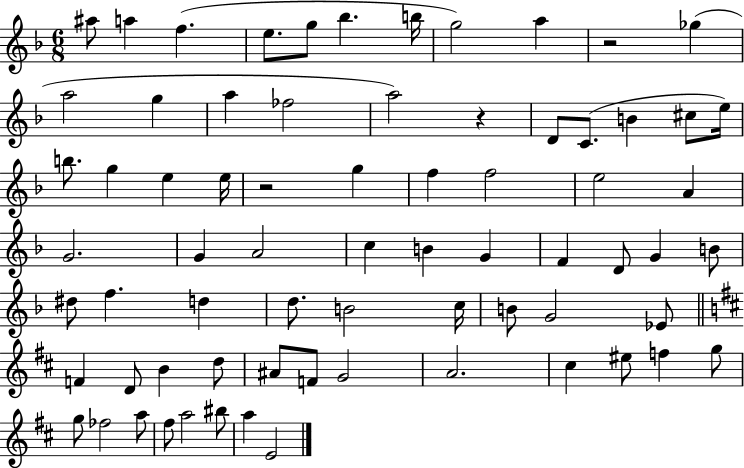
X:1
T:
M:6/8
L:1/8
K:F
^a =a2 (f3 | e3/2 g b3 =b/2 | g4) a2 | z4 (_g2 |
a4 g2 | a2 _f4 | a4) z2 | D (C3/2 =B2 ^c e/2) |
=b3/2 g2 e2 e/2 | z4 g2 | f2 f4 | e4 A2 |
G6 | G2 A4 | c2 =B2 G2 | F2 D G2 =B |
^d f3 =d2 | d3/2 =B4 c/2 | =B G4 _E ||
K:Bm
=F2 D B2 d | ^A =F G4 | A6 | c2 ^e =f2 g |
g _f4 a | f a4 ^b | a2 E4 |]